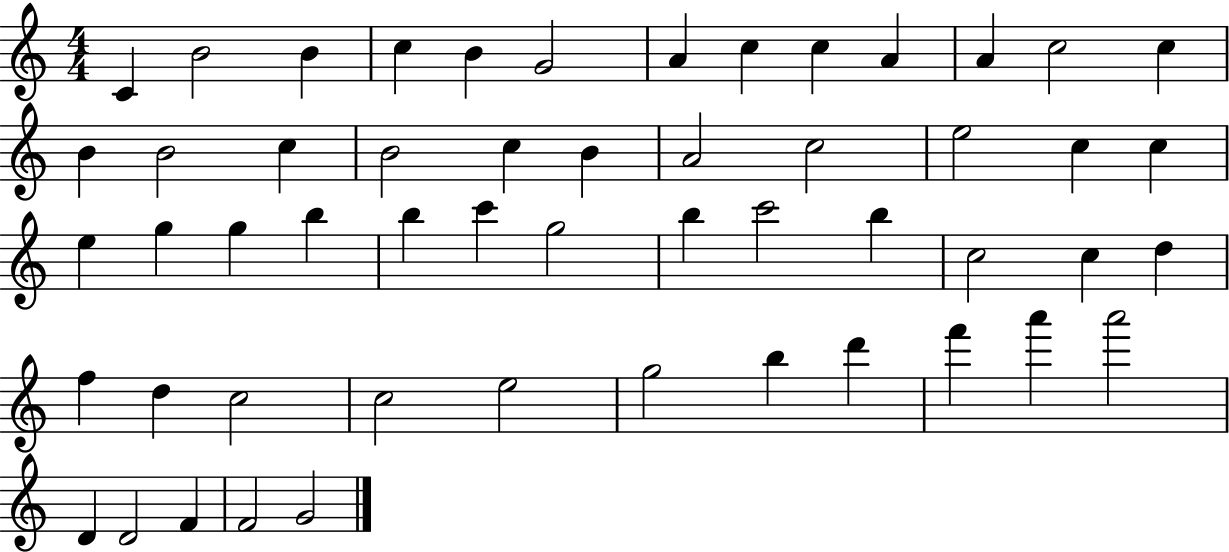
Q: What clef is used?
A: treble